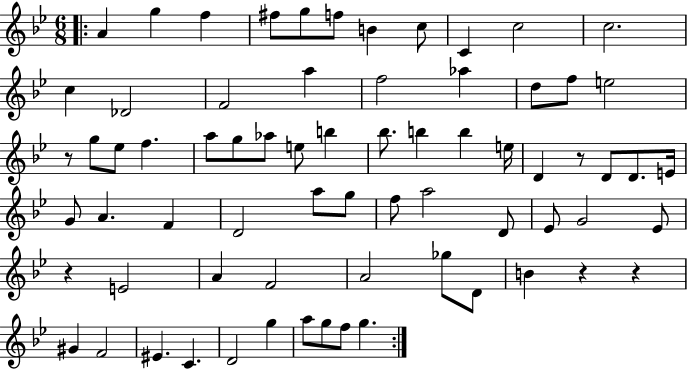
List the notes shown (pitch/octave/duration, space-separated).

A4/q G5/q F5/q F#5/e G5/e F5/e B4/q C5/e C4/q C5/h C5/h. C5/q Db4/h F4/h A5/q F5/h Ab5/q D5/e F5/e E5/h R/e G5/e Eb5/e F5/q. A5/e G5/e Ab5/e E5/e B5/q Bb5/e. B5/q B5/q E5/s D4/q R/e D4/e D4/e. E4/s G4/e A4/q. F4/q D4/h A5/e G5/e F5/e A5/h D4/e Eb4/e G4/h Eb4/e R/q E4/h A4/q F4/h A4/h Gb5/e D4/e B4/q R/q R/q G#4/q F4/h E#4/q. C4/q. D4/h G5/q A5/e G5/e F5/e G5/q.